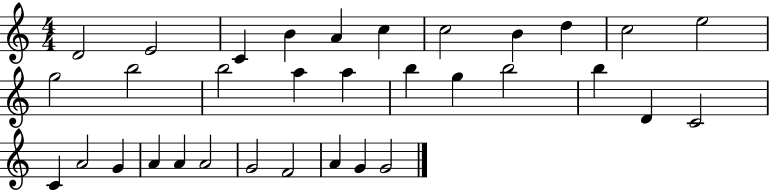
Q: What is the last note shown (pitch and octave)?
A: G4